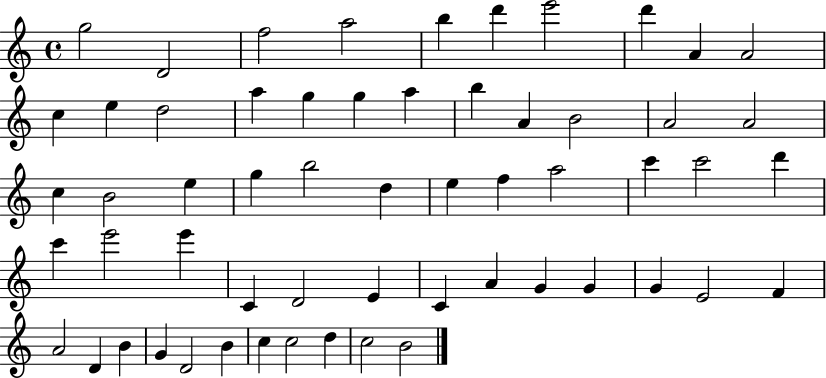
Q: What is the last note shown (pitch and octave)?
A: B4